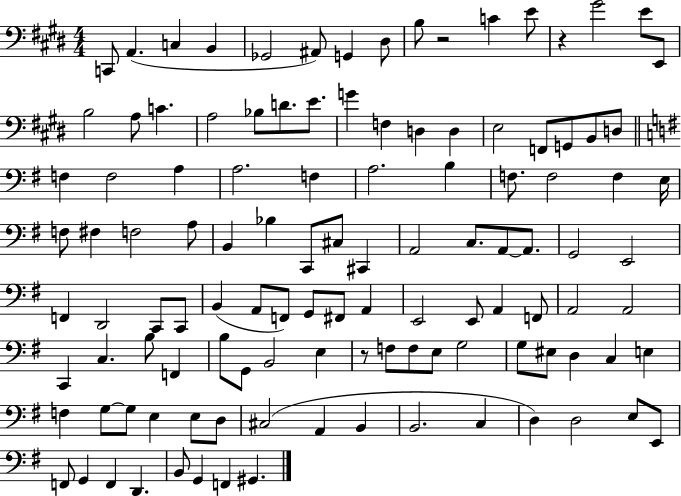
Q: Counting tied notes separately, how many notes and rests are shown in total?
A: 115